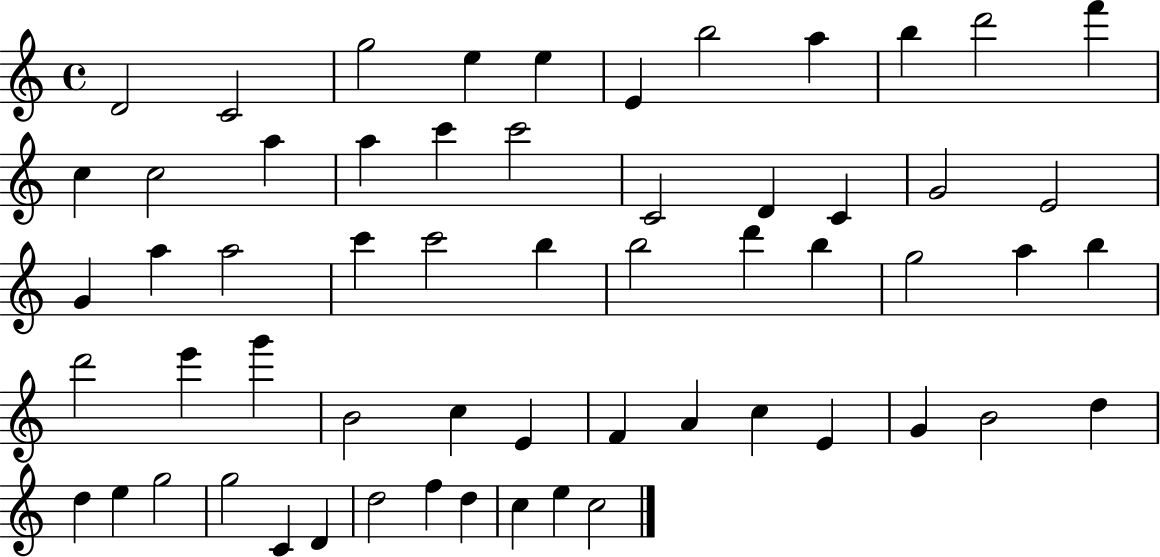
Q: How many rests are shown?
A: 0